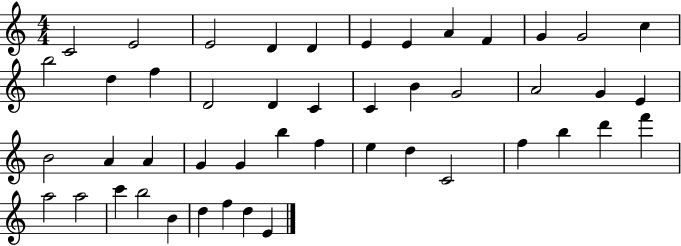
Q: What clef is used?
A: treble